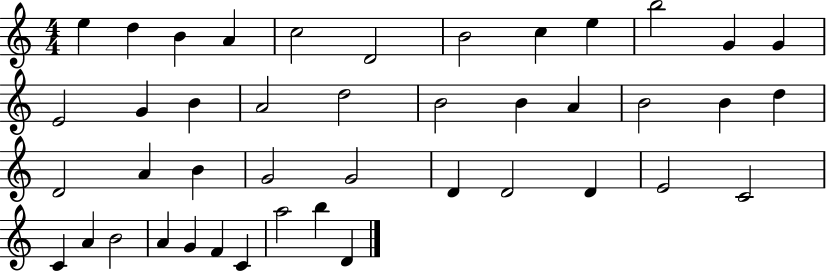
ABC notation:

X:1
T:
M:4/4
L:1/8
K:C
e2 d2 B2 A2 | c4 D4 | B4 c2 e2 | b4 G2 G2 |
E4 G2 B2 | A4 d4 | B4 B2 A2 | B4 B2 d2 |
D4 A2 B2 | G4 G4 | D2 D4 D2 | E4 C4 |
C2 A2 B4 | A2 G2 F2 C2 | a4 b2 D2 |]